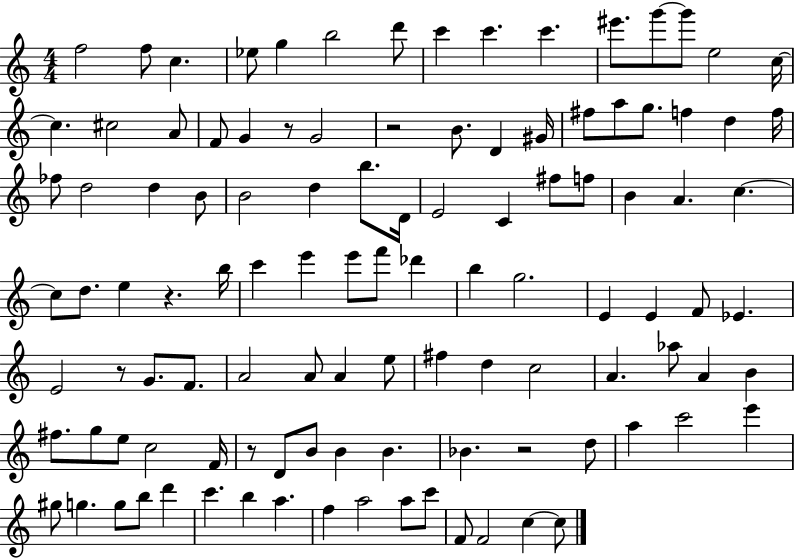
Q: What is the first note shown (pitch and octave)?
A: F5